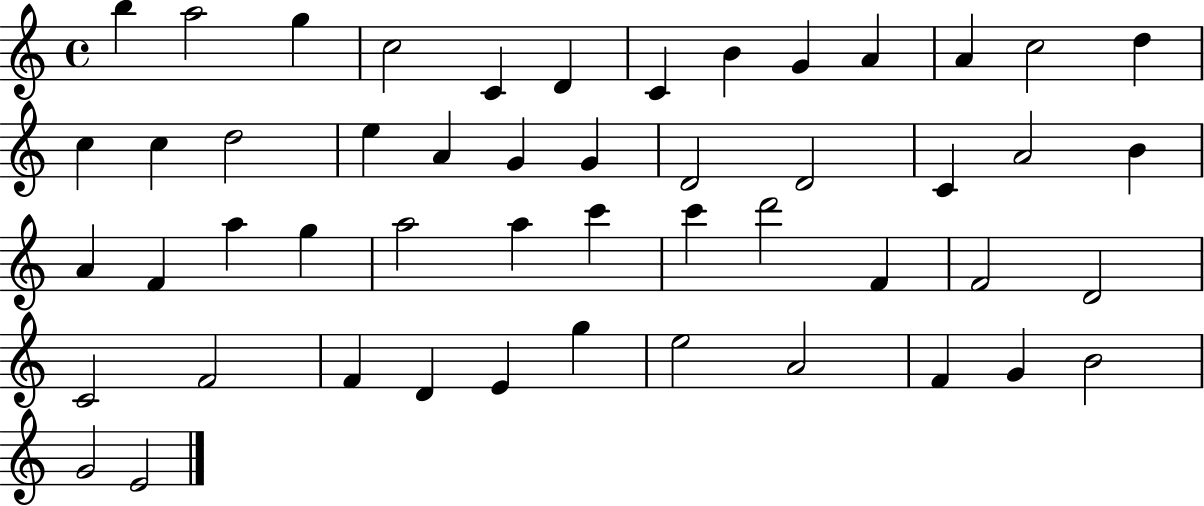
{
  \clef treble
  \time 4/4
  \defaultTimeSignature
  \key c \major
  b''4 a''2 g''4 | c''2 c'4 d'4 | c'4 b'4 g'4 a'4 | a'4 c''2 d''4 | \break c''4 c''4 d''2 | e''4 a'4 g'4 g'4 | d'2 d'2 | c'4 a'2 b'4 | \break a'4 f'4 a''4 g''4 | a''2 a''4 c'''4 | c'''4 d'''2 f'4 | f'2 d'2 | \break c'2 f'2 | f'4 d'4 e'4 g''4 | e''2 a'2 | f'4 g'4 b'2 | \break g'2 e'2 | \bar "|."
}